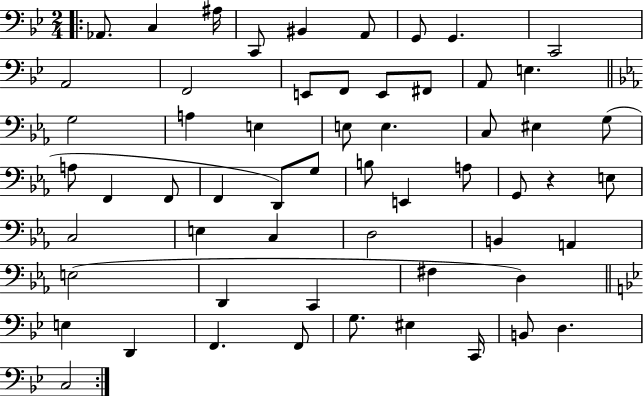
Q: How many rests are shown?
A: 1